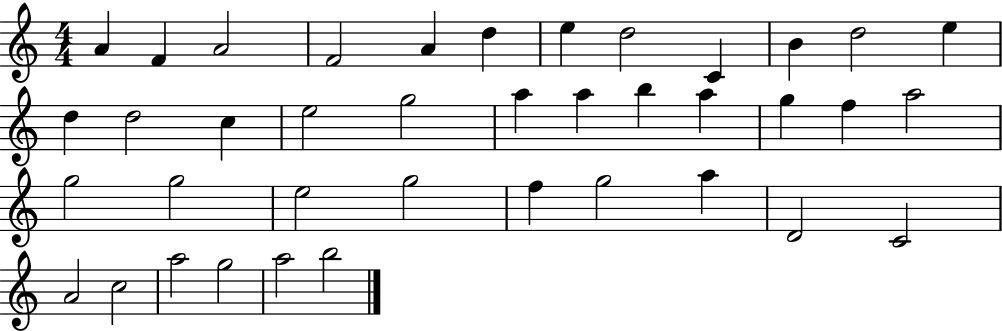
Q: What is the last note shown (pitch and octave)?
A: B5